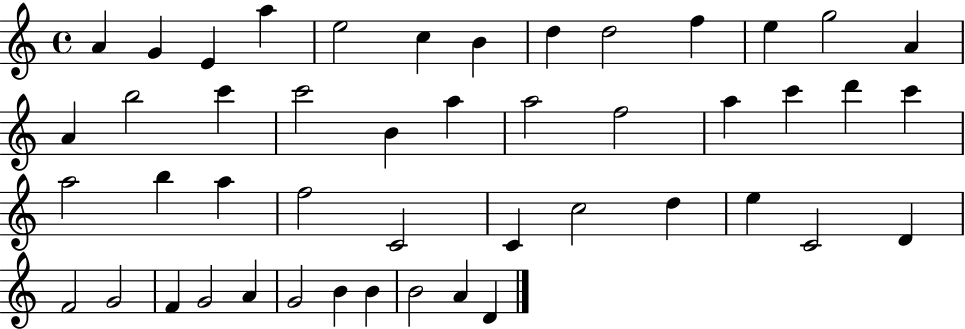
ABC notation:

X:1
T:
M:C
L:1/8
K:C
A2 G2 E2 a2 | e4 c2 B2 | d2 d4 f2 | e2 g4 A2 |
A2 b4 c'2 | c'4 B2 a2 | a4 f4 | a2 c'2 d'2 c'2 |
a4 b2 a2 | f4 C4 | C2 c4 d2 | e2 C4 D2 |
F4 G4 | F2 G4 A2 | G4 B2 B2 | B4 A2 D2 |]